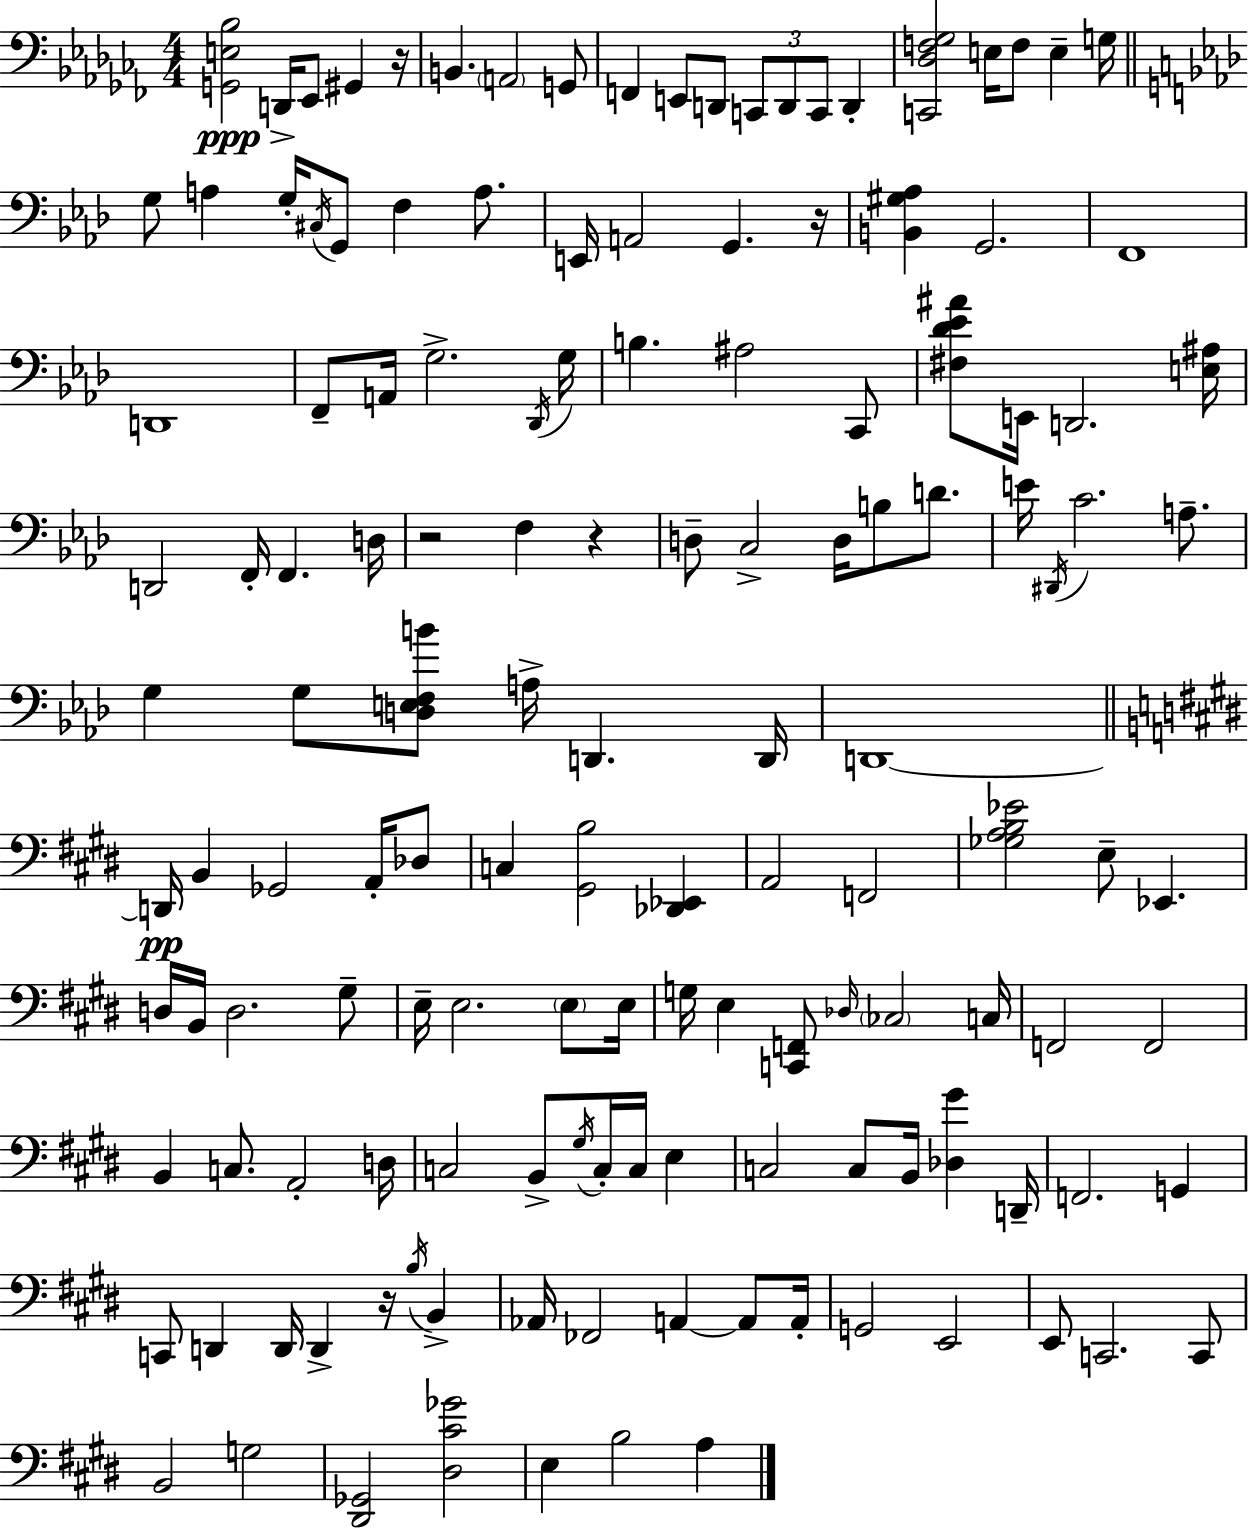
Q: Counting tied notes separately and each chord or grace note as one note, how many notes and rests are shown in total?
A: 140